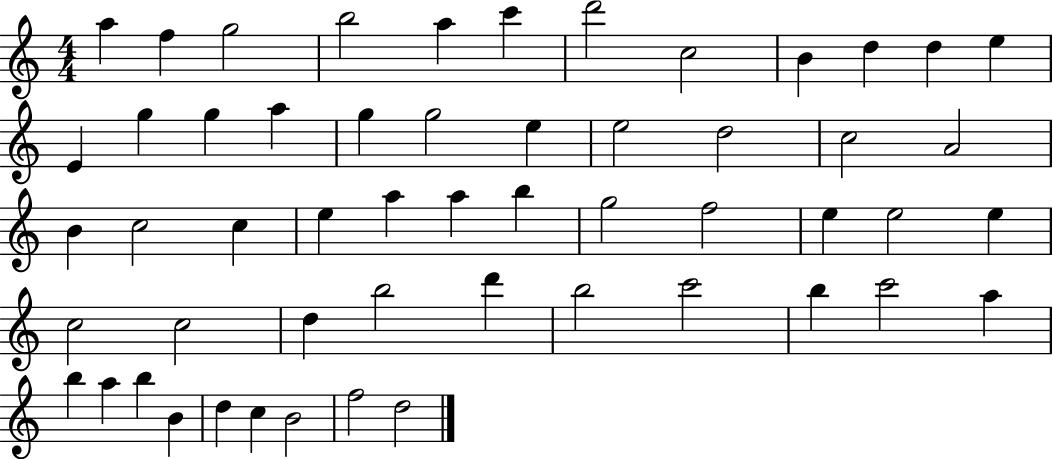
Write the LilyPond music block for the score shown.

{
  \clef treble
  \numericTimeSignature
  \time 4/4
  \key c \major
  a''4 f''4 g''2 | b''2 a''4 c'''4 | d'''2 c''2 | b'4 d''4 d''4 e''4 | \break e'4 g''4 g''4 a''4 | g''4 g''2 e''4 | e''2 d''2 | c''2 a'2 | \break b'4 c''2 c''4 | e''4 a''4 a''4 b''4 | g''2 f''2 | e''4 e''2 e''4 | \break c''2 c''2 | d''4 b''2 d'''4 | b''2 c'''2 | b''4 c'''2 a''4 | \break b''4 a''4 b''4 b'4 | d''4 c''4 b'2 | f''2 d''2 | \bar "|."
}